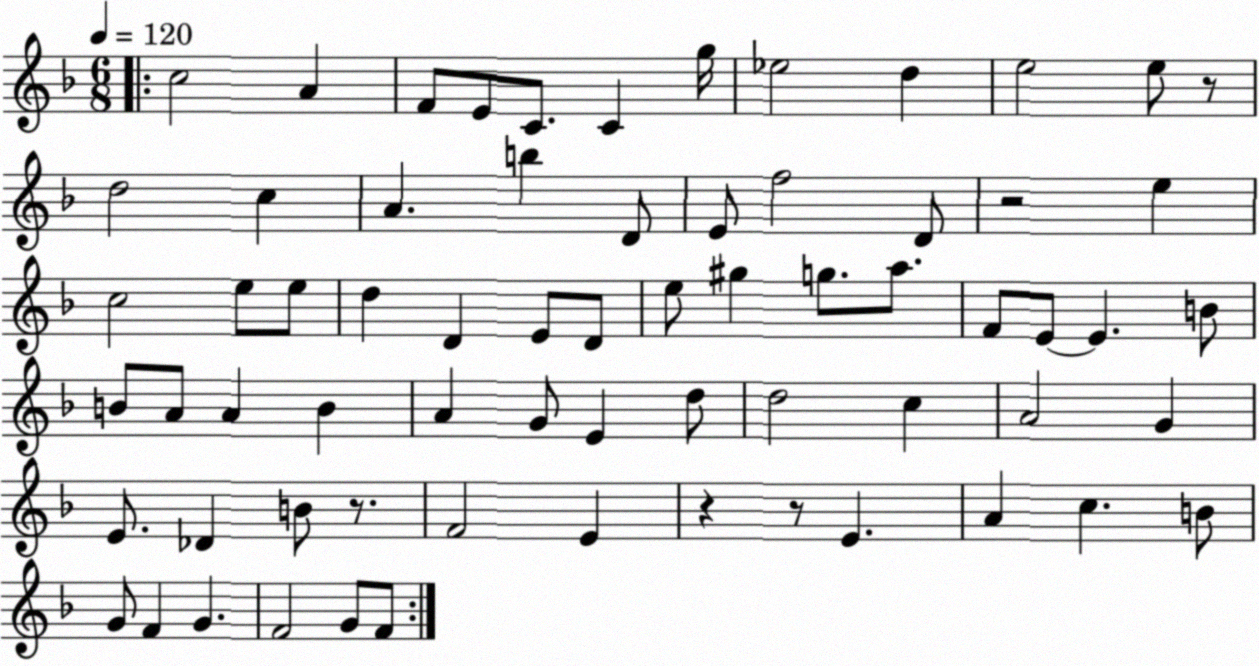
X:1
T:
M:6/8
L:1/8
Q:1/4=120
K:F
|: c4 A2 | F E C3/2 C2 g/2 | _e4 d2 | e4 e z |
d4 c2 | A3 =b2 D | E f4 D | z4 e2 |
c4 e e | d2 D2 E D | e ^g2 =g3/2 a3/2 | F E- E3 =B |
=B A A2 =B2 | A2 G E2 d | d4 c2 | A4 G2 |
E3/2 _D2 =B z3/2 | F4 E2 | z2 z E3 | A2 c3 =B |
G F2 G3 | F4 G F :|